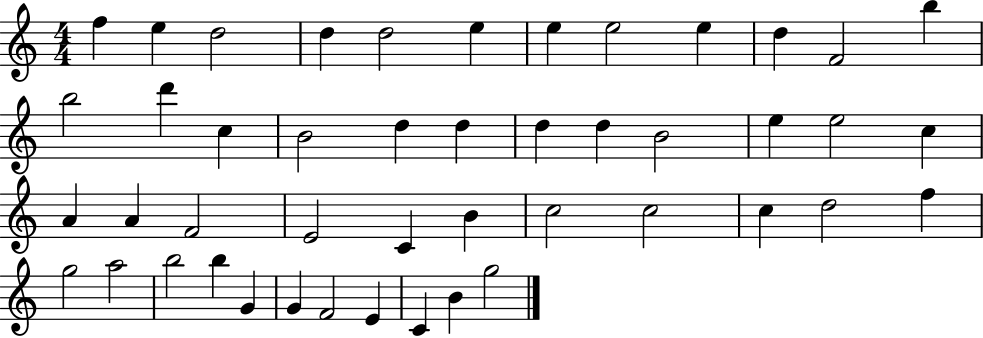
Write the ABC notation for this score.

X:1
T:
M:4/4
L:1/8
K:C
f2 e2 d4 | d2 d4 e2 | e2 e4 e2 | d2 F4 b2 |
b4 d'2 c2 | B4 d2 d2 | d2 d2 B4 | e2 e4 c2 |
A2 A2 F4 | E4 C2 B2 | c4 c4 | c2 d4 f2 |
g4 a4 | b4 b2 G2 | G2 F4 E2 | C2 B2 g4 |]